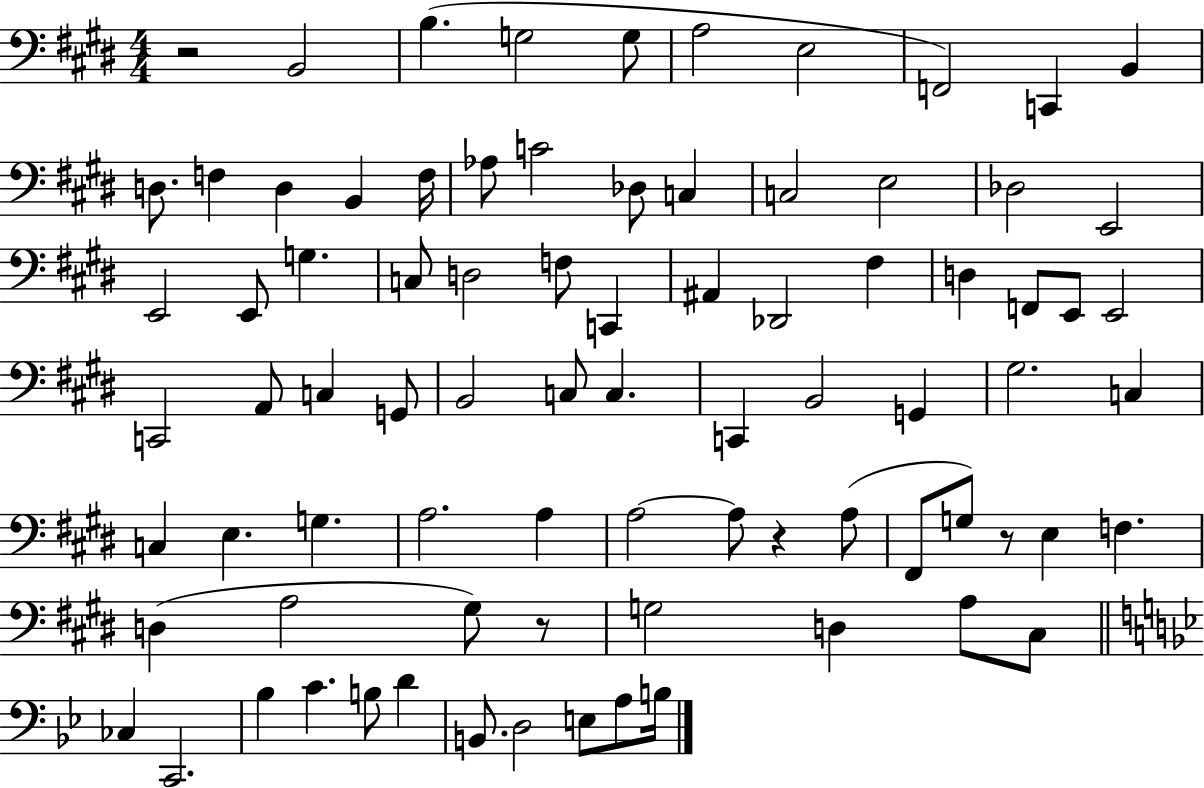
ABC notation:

X:1
T:
M:4/4
L:1/8
K:E clef=bass
z4 B,,4 | (B,3 =G,4 =G, | A,4 E,4 | =F,,4) =C,,2 B,,2 |
=D,3/2 =F,2 =D,2 B,,2 =F,/2 | _A, =C4 _D, =C,2 | =C,4 E,4 | _D,4 E,,4 |
E,,4 E,, =G,3 | =C, =D,4 =F, =C,,2 | ^A,,2 _D,,4 F,2 | =D,2 =F,, E,, E,,4 |
=C,,4 A,, =C,2 =G,, | B,,4 =C, =C,3 | =C,,2 B,,4 =G,,2 | G,6 =C,2 |
=C,2 E,3 =G,3 | A,6 A,2 | A,4- A, z2 (A, | F,, =G,) z E,2 =F,3 |
(=D,2 A,4 G,) z | =G,4 =D,2 A, C, ||
K:Bb clef=bass
_C,2 =C,,6 | B,2 C3 =B, D2 | =B,,3/2 D,4 =E, A, =B,/2 |]